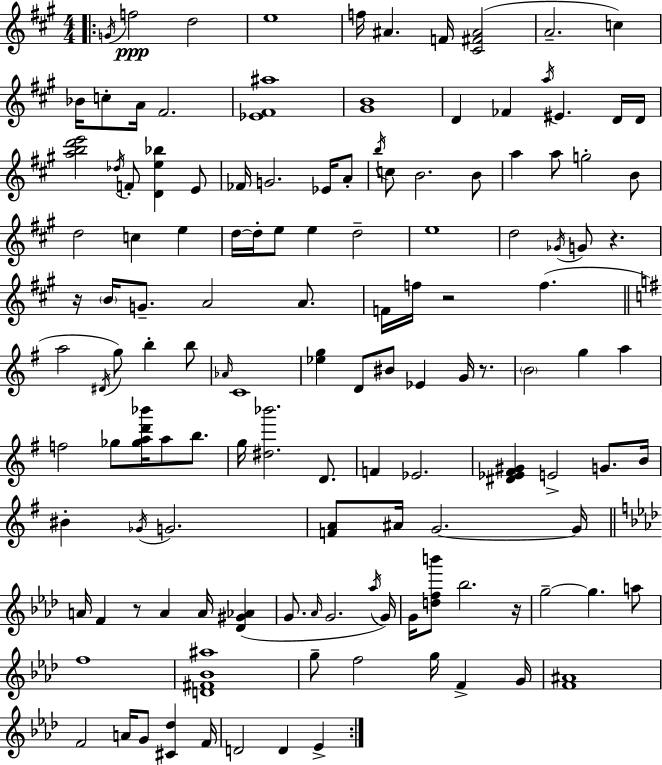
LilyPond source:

{
  \clef treble
  \numericTimeSignature
  \time 4/4
  \key a \major
  \repeat volta 2 { \bar ".|:" \acciaccatura { g'16 }\ppp f''2 d''2 | e''1 | f''16 ais'4. f'16 <cis' fis' ais'>2( | a'2.-- c''4) | \break bes'16 c''8-. a'16 fis'2. | <ees' fis' ais''>1 | <gis' b'>1 | d'4 fes'4 \acciaccatura { a''16 } eis'4. d'16 d'16 | \break <a'' b'' d''' e'''>2 \acciaccatura { des''16 } f'8-. <d' e'' bes''>4 e'8 | fes'16 g'2. ees'16 a'8-. | \acciaccatura { b''16 } c''8 b'2. b'8 | a''4 a''8 g''2-. b'8 | \break d''2 c''4 e''4 | d''16~ d''16-. e''8 e''4 d''2-- | e''1 | d''2 \acciaccatura { ges'16 } g'8 r4. | \break r16 \parenthesize b'16 g'8.-- a'2 a'8. | f'16 f''16 r2 f''4.( | \bar "||" \break \key e \minor a''2 \acciaccatura { dis'16 }) g''8 b''4-. b''8 | \grace { aes'16 } c'1 | <ees'' g''>4 d'8 bis'8 ees'4 g'16 r8. | \parenthesize b'2 g''4 a''4 | \break f''2 ges''8 <ges'' a'' d''' bes'''>16 a''8 b''8. | g''16 <dis'' bes'''>2. d'8. | f'4 ees'2. | <dis' ees' fis' gis'>4 e'2-> g'8. b'16 | \break bis'4-. \acciaccatura { ges'16 } g'2. | <f' a'>8 ais'16 g'2.~ g'16 | \bar "||" \break \key aes \major a'16 f'4 r8 a'4 a'16 <des' gis' aes'>4( | g'8. \grace { aes'16 } g'2. \acciaccatura { aes''16 } g'16) | g'16 <d'' f'' b'''>8 bes''2. r16 | g''2--~ g''4. a''8 | \break f''1 | <d' fis' bes' ais''>1 | g''8-- f''2 g''16 f'4-> g'16 | <f' ais'>1 | \break f'2 a'16 g'8 <cis' des''>4 f'16 | d'2 d'4 ees'4-> | }
}